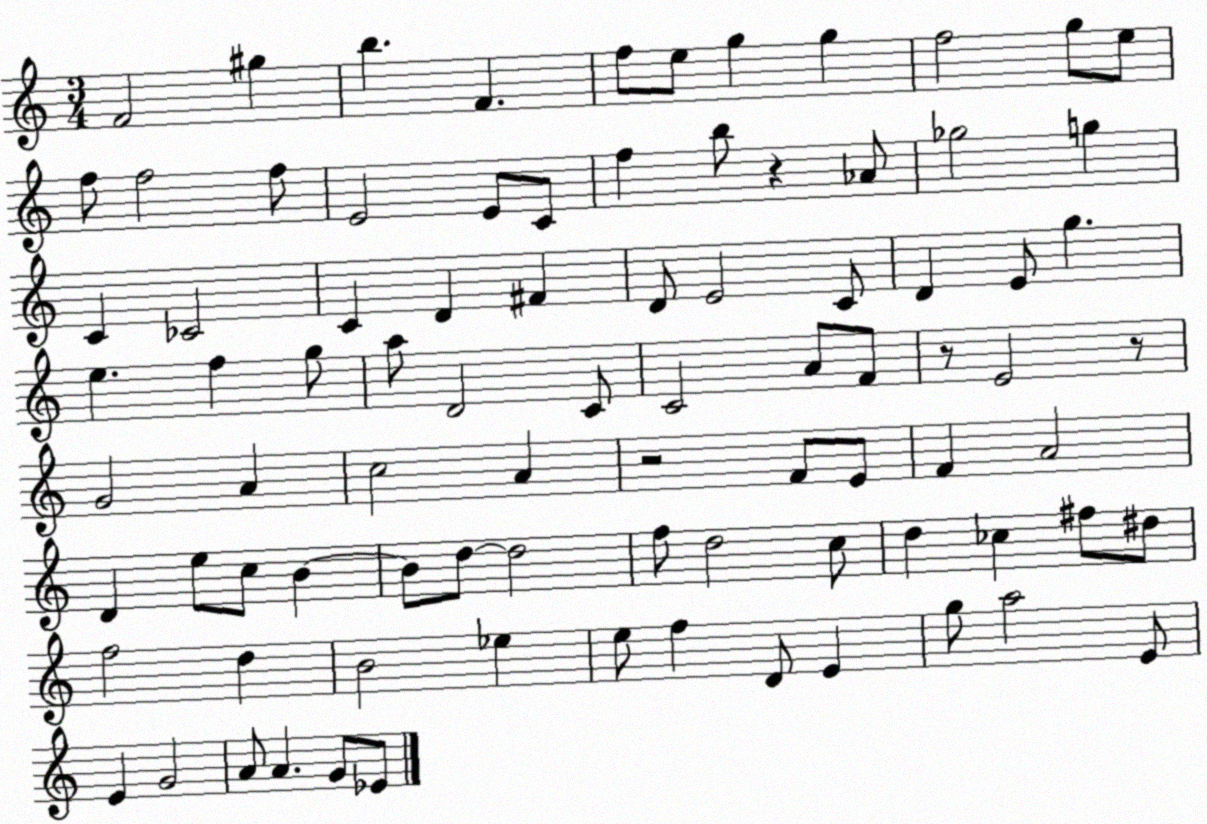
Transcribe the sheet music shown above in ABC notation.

X:1
T:
M:3/4
L:1/8
K:C
F4 ^g2 | b3 F3 | f e g2 g2 | f4 g e |
f f4 f | E4 E C | f2 b z2 _A | _g4 =g2 |
C2 _C4 | C2 D2 ^F2 | D E4 C | D2 E g3 |
e3 f2 g | a D4 C | C4 A F | z E4 z |
G4 A2 | c4 A2 | z4 F E | F2 A4 |
D2 e c B2- | B d- d4 | f d4 c | d2 _c2 ^f ^d |
f4 d2 | B4 _e2 | e f2 D E2 | g a4 E |
E2 G4 | A A3 G _E |]